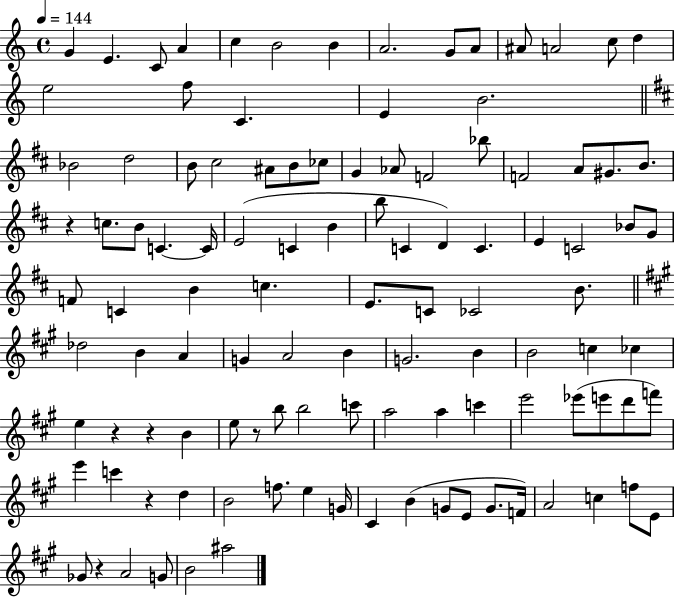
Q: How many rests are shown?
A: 6